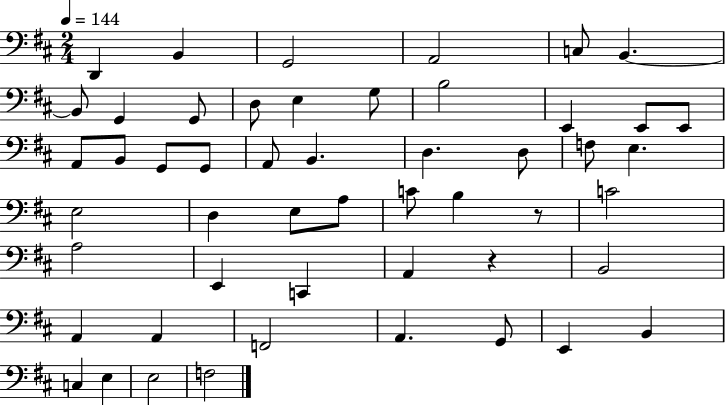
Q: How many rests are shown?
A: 2